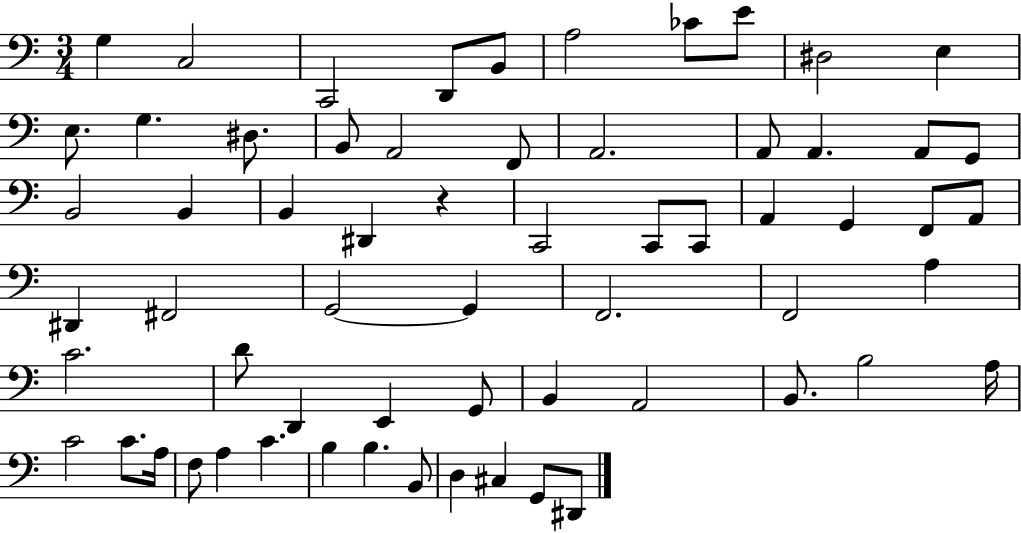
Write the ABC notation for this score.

X:1
T:
M:3/4
L:1/8
K:C clef=bass
G,2 C,4 | C,,4 D,, B,, | A,4 _C E | ^D,4 E,2 |
E,3/2 G,3 ^D,3/2 | B,, A,,4 F,, | A,,6 | A,, A,,3 A,, G,, |
B,,4 B,,2 | B,,2 ^D,,2 z2 | C,,4 C,, C,, | A,,2 G,,2 F,, A,, |
^D,,2 ^F,,4 | G,,4- G,,2 | F,,6 | F,,4 A,2 |
C6 | D D,,2 E,,2 G,, | B,,2 A,,4 | B,,3/2 B,4 A,/2 |
C4 C3/2 A,/2 | F, A,2 C3 | B,2 B,3 B,, | D,2 ^C,2 G,, ^D,, |]